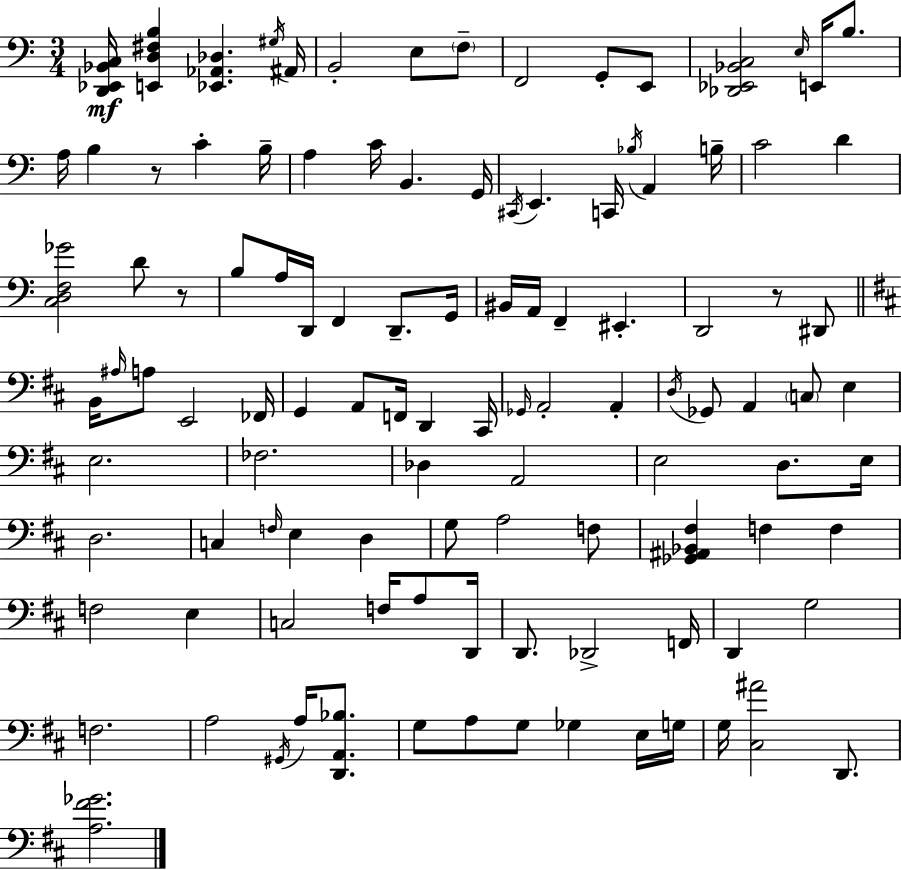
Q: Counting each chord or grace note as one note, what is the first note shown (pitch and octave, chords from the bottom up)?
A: [D2,Eb2,Bb2,C3]